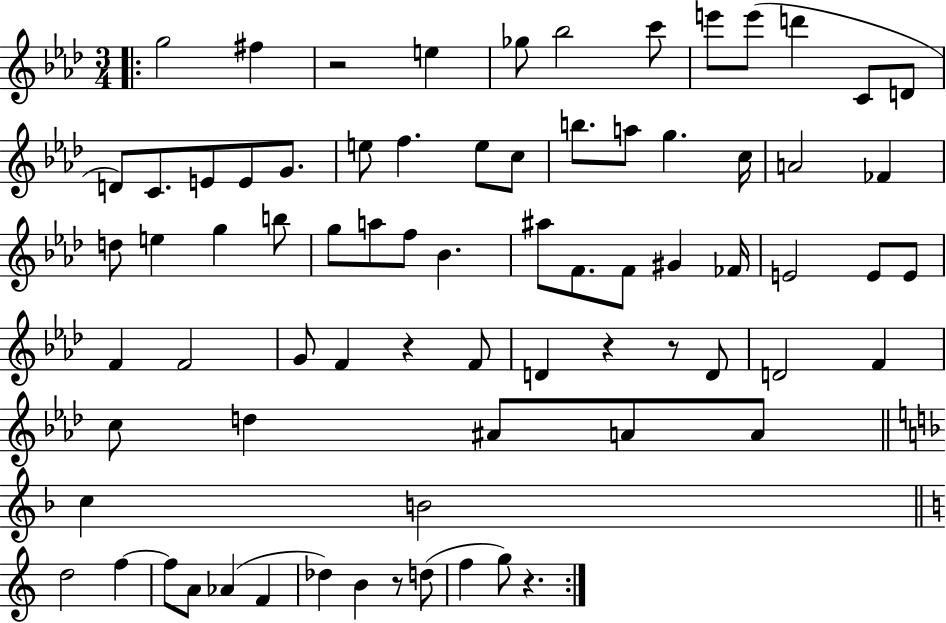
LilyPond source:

{
  \clef treble
  \numericTimeSignature
  \time 3/4
  \key aes \major
  \repeat volta 2 { \bar ".|:" g''2 fis''4 | r2 e''4 | ges''8 bes''2 c'''8 | e'''8 e'''8( d'''4 c'8 d'8 | \break d'8) c'8. e'8 e'8 g'8. | e''8 f''4. e''8 c''8 | b''8. a''8 g''4. c''16 | a'2 fes'4 | \break d''8 e''4 g''4 b''8 | g''8 a''8 f''8 bes'4. | ais''8 f'8. f'8 gis'4 fes'16 | e'2 e'8 e'8 | \break f'4 f'2 | g'8 f'4 r4 f'8 | d'4 r4 r8 d'8 | d'2 f'4 | \break c''8 d''4 ais'8 a'8 a'8 | \bar "||" \break \key f \major c''4 b'2 | \bar "||" \break \key c \major d''2 f''4~ | f''8 a'8 aes'4( f'4 | des''4) b'4 r8 d''8( | f''4 g''8) r4. | \break }
}